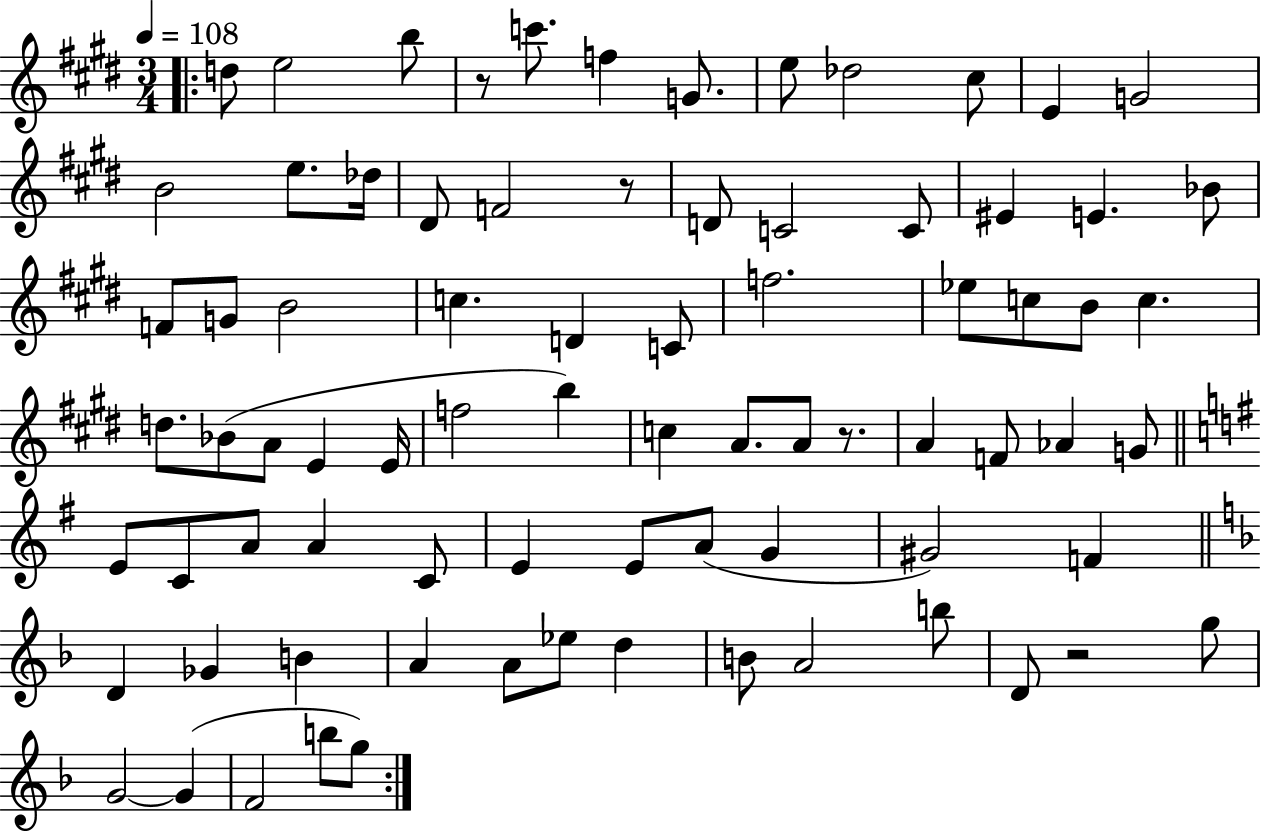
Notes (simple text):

D5/e E5/h B5/e R/e C6/e. F5/q G4/e. E5/e Db5/h C#5/e E4/q G4/h B4/h E5/e. Db5/s D#4/e F4/h R/e D4/e C4/h C4/e E#4/q E4/q. Bb4/e F4/e G4/e B4/h C5/q. D4/q C4/e F5/h. Eb5/e C5/e B4/e C5/q. D5/e. Bb4/e A4/e E4/q E4/s F5/h B5/q C5/q A4/e. A4/e R/e. A4/q F4/e Ab4/q G4/e E4/e C4/e A4/e A4/q C4/e E4/q E4/e A4/e G4/q G#4/h F4/q D4/q Gb4/q B4/q A4/q A4/e Eb5/e D5/q B4/e A4/h B5/e D4/e R/h G5/e G4/h G4/q F4/h B5/e G5/e